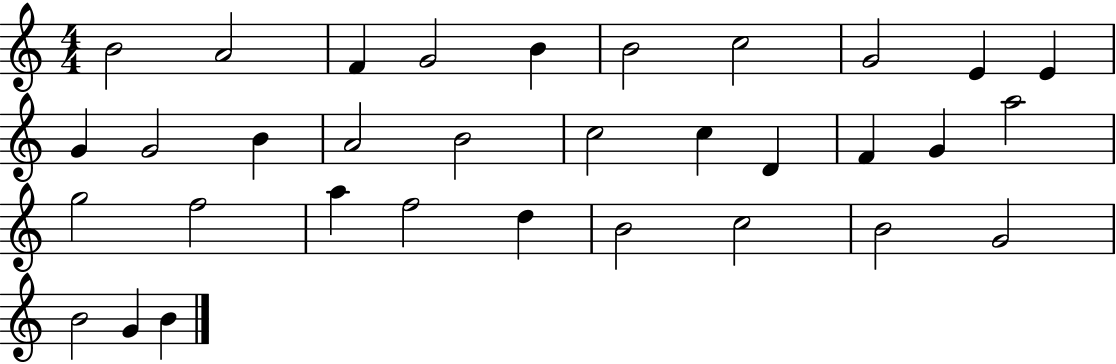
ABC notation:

X:1
T:
M:4/4
L:1/8
K:C
B4 A4 | F2 G4 B2 | B4 c4 | G4 E2 E2 |
G2 G4 B2 | A4 B4 | c4 c2 D2 | F2 G2 a4 |
g4 f4 | a2 f4 d2 | B4 c4 | B4 G4 |
B4 G2 B2 |]